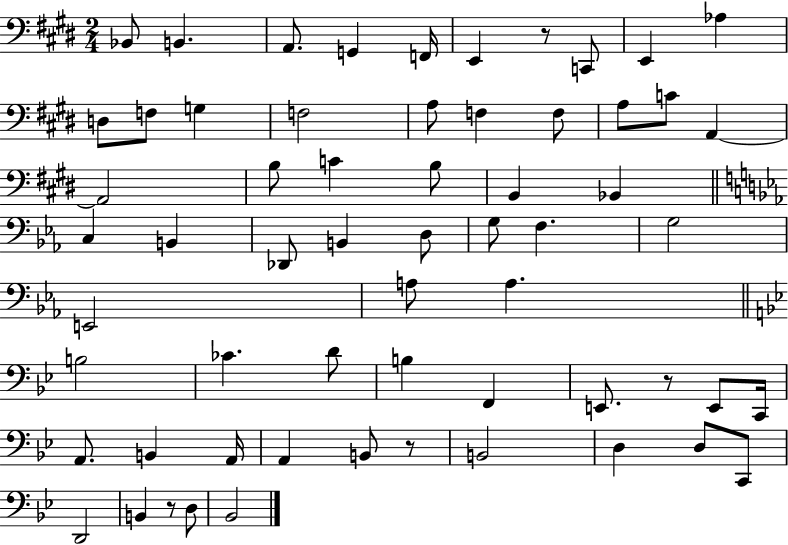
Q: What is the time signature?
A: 2/4